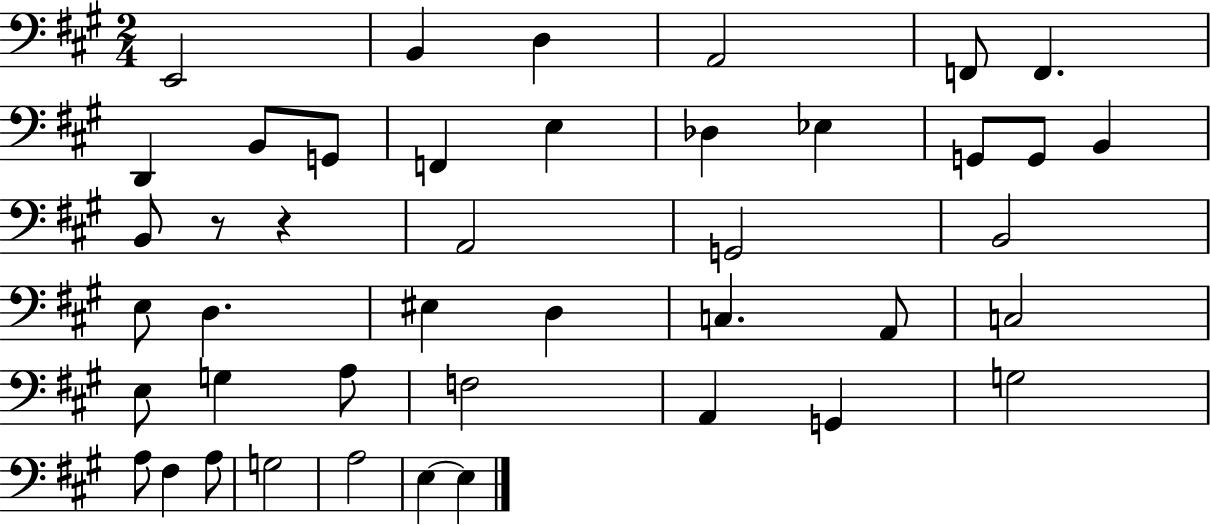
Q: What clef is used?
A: bass